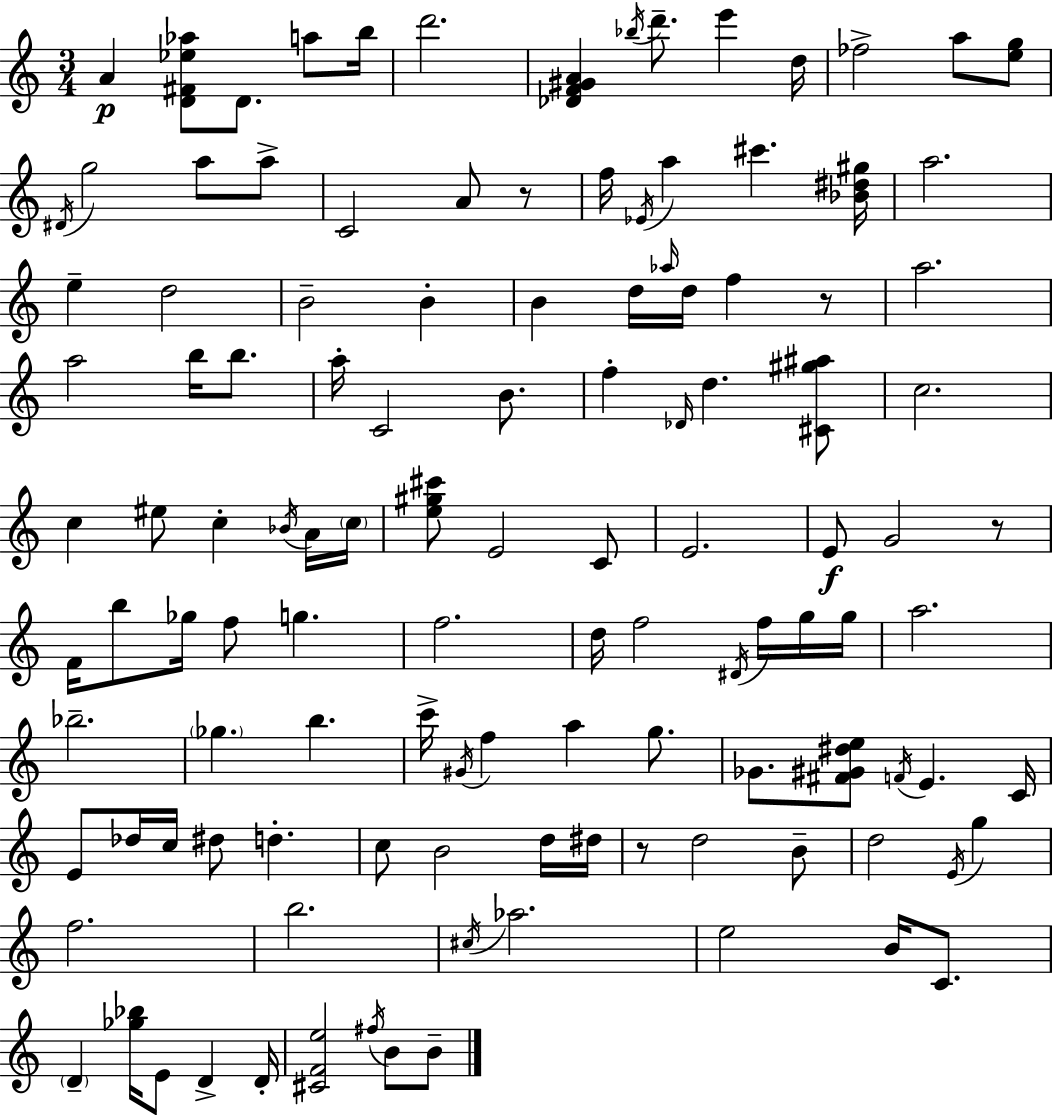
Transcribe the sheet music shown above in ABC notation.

X:1
T:
M:3/4
L:1/8
K:Am
!p!A2 [D^F_e_a] D3/2 =a b/2 | d'6 | [_DF^GA]2 {/_b/2} !tenuto!=d'3/2 e'2 =d/2 | !accent!_f4 a [eg] |
{/^D/2} g4 a !accent!a | C4 A z | f/2 {/_E/2} a2 ^c'3 [_B^d^g]/2 | a6 |
!tenuto!e2 d4 | !tenuto!B4 .B2 | B2 d/2 {_a/2} d/2 f2 z | a6 |
a4 b/2 b3/2 | .a/2 C4 B3/2 | .f2 {_D/2} =d3 [^C^g^a] | c6 |
c2 ^e .c2 {/_B/2} A/2 c/2 | [e^g^c'] E4 =C | E6 | !f!E G4 z |
F/2 b _g/2 f =g3 | f6 | d/2 f4 {/^D/2} f/2 g/2 g/2 | a6 |
!tenuto!_b6 | _g3 b3 | !accent!c'/2 {/^G/2} f2 a2 =g3/2 | _G3/2 [^F^G^de] {/=F/2} E3 C/2 |
E _d/2 c/2 ^d .=d3 | c B4 d/2 ^d/2 | z d4 !tenuto!B | d4 {/E/2} g2 |
f6 | b6 | {/^c/2} _a6 | e4 B/2 C3/2 |
!tenuto!D2 [_g_b]/2 E !accent!D2 .D/2 | [^CFe]4 {/^f/2} B !tenuto!B |]